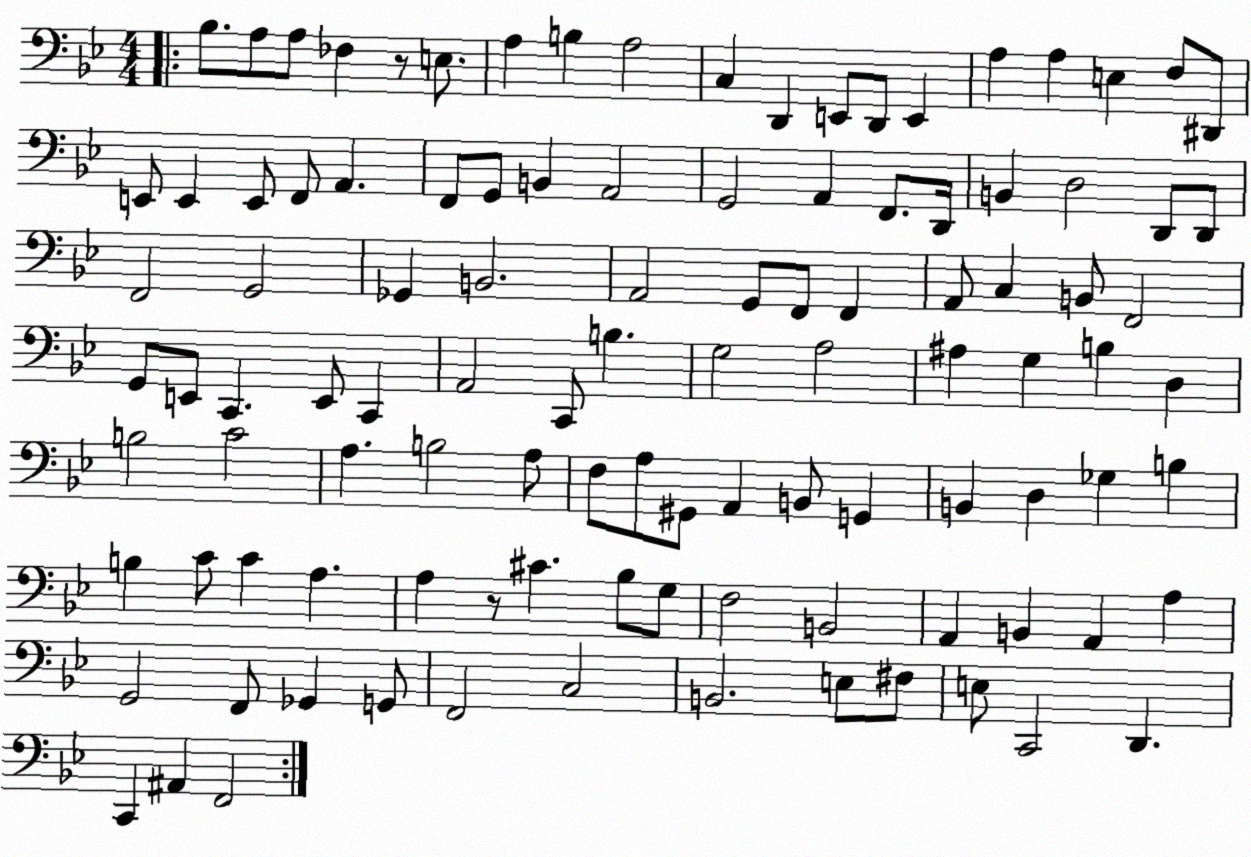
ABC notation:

X:1
T:
M:4/4
L:1/8
K:Bb clef=bass
|: B,3/2 A, A, _F,2 z =E,3/2 | A,2 =B,2 A,4 | C,2 D,,2 =E,, D,, =E,,2 | A,2 A,2 =E,2 F, ^D,, |
=E,, =E,,2 =E,, F,, A,,3 | F,, G,, =B,,2 A,,4 | G,,4 A,,2 F,,3/2 D,,/2 | =B,,2 D,4 D,, D,, |
F,,4 G,,4 | _G,,2 =B,,6 | A,,4 G,, F,, F,,2 | A,, C,2 =B,, F,,4 |
G,, =E,, C,,3 =E,, C,,2 | A,,4 C,, =B,3 | G,4 A,4 | ^A,2 G,2 =B,2 D,2 |
=B,4 C4 | A,3 =B,4 A, | F, A, ^G,, A,,2 =B,, =G,,2 | =B,,2 D,2 _G,2 =B,2 |
=B,2 C C2 A,3 | A,2 z ^C3 B, G, | F,4 =B,,4 | A,,2 =B,,2 A,,2 A,2 |
G,,4 F,, _G,,2 =G,, | F,,4 C,4 | =B,,6 =E, ^F, | =E, C,,4 D,,3 |
C,,2 ^A,,2 F,,4 :|